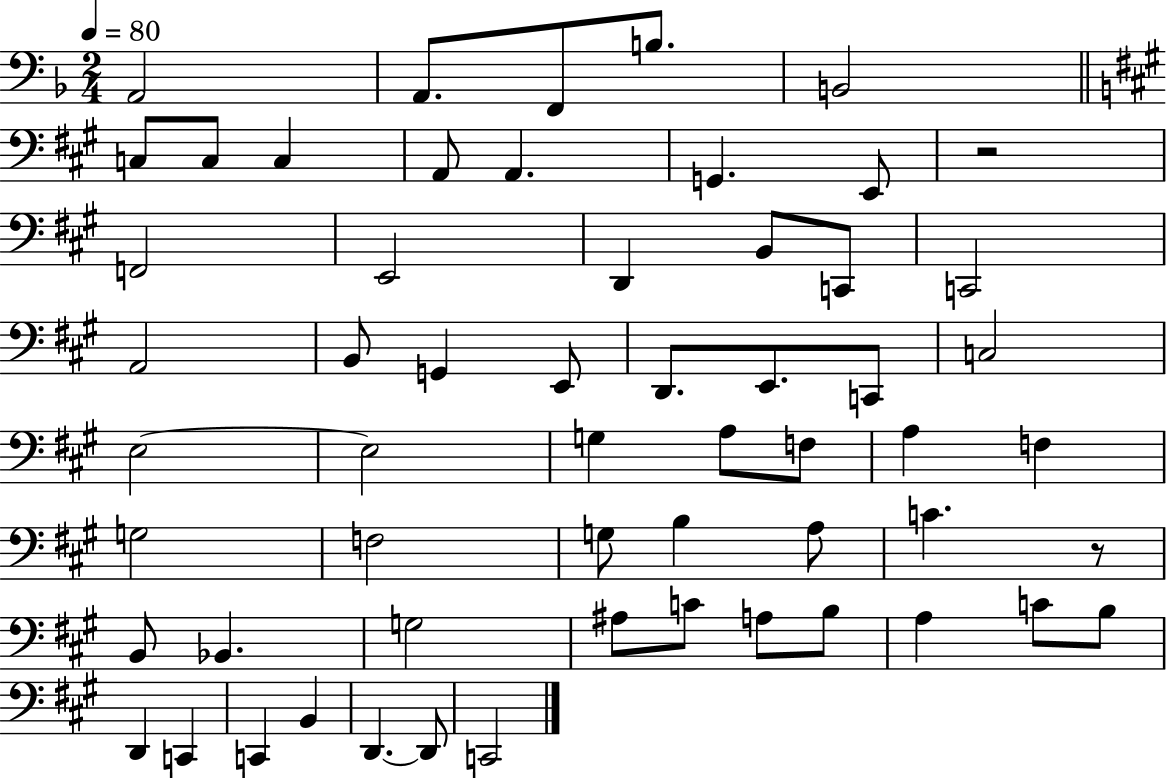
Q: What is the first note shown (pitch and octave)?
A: A2